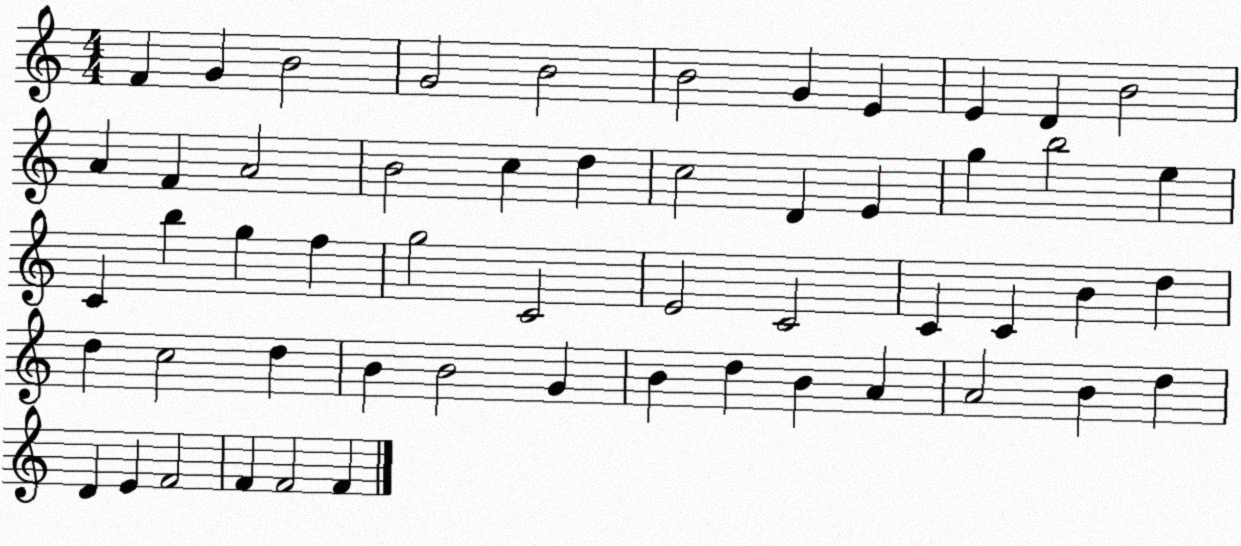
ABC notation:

X:1
T:
M:4/4
L:1/8
K:C
F2 G2 B4 | G4 B4 | B4 G2 E2 | E2 D2 B4 |
A2 F2 A4 | B4 c2 d2 | c4 D2 E2 | g2 b4 e2 |
C2 b2 g2 f2 | g4 C4 | E4 C4 | C2 C2 B2 d2 |
d2 c4 d2 | B2 B4 G2 | B2 d2 B2 A2 | A4 B2 d2 |
D2 E2 F4 | F2 F4 F2 |]